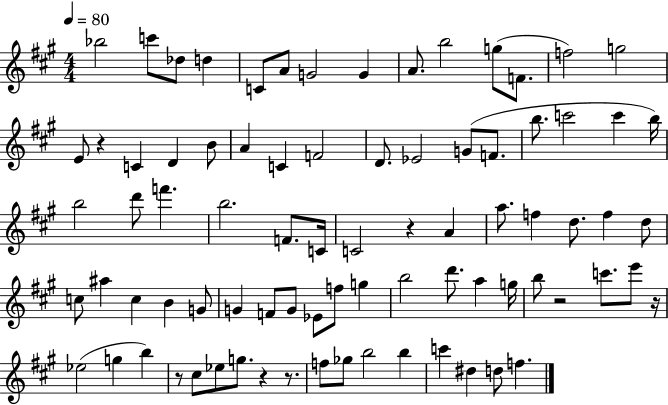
X:1
T:
M:4/4
L:1/8
Q:1/4=80
K:A
_b4 =c' _d =d2 | =C A =G4 =G2 | A3/2 b4 (=g =F3/2 | =f4) =g4 |
E z2 =C2 D2 B | A2 =C2 =F4 | D3/2 _E4 (=G =F3/2 | b3/2 =c'4 =c'2 b/2) |
b4 d' =f'3 | b6 =F3/2 =C/2 | =C4 z2 A2 | a3/2 =f2 d3/2 =f2 d |
=c ^a2 =c2 B2 =G | =G2 =F =G _E =f =g2 | b4 d'3/2 a2 =g/2 | b z4 =c'3/2 e' z/2 |
(_e4 =g2 b2) | z c _e =g3/2 z2 z3/2 | =f _g b4 b2 | =c'2 ^d2 =d =f3 |]